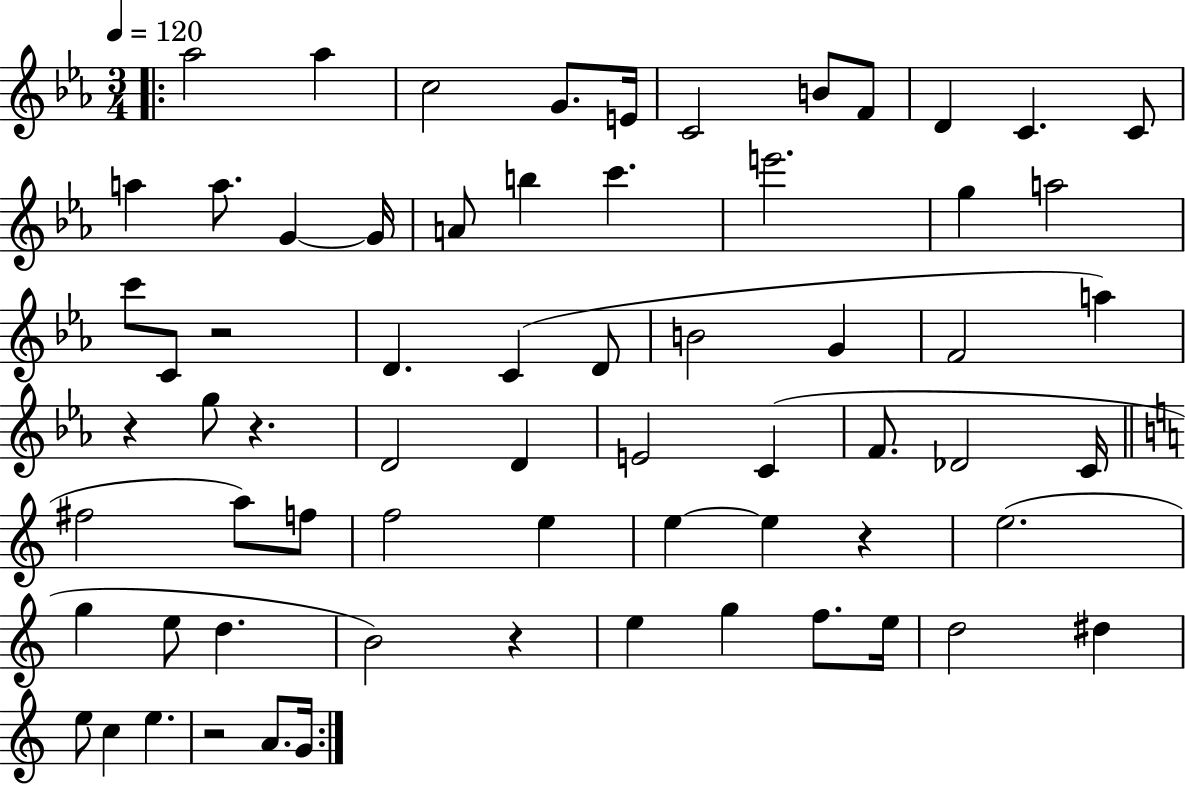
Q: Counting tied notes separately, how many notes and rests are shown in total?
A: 67